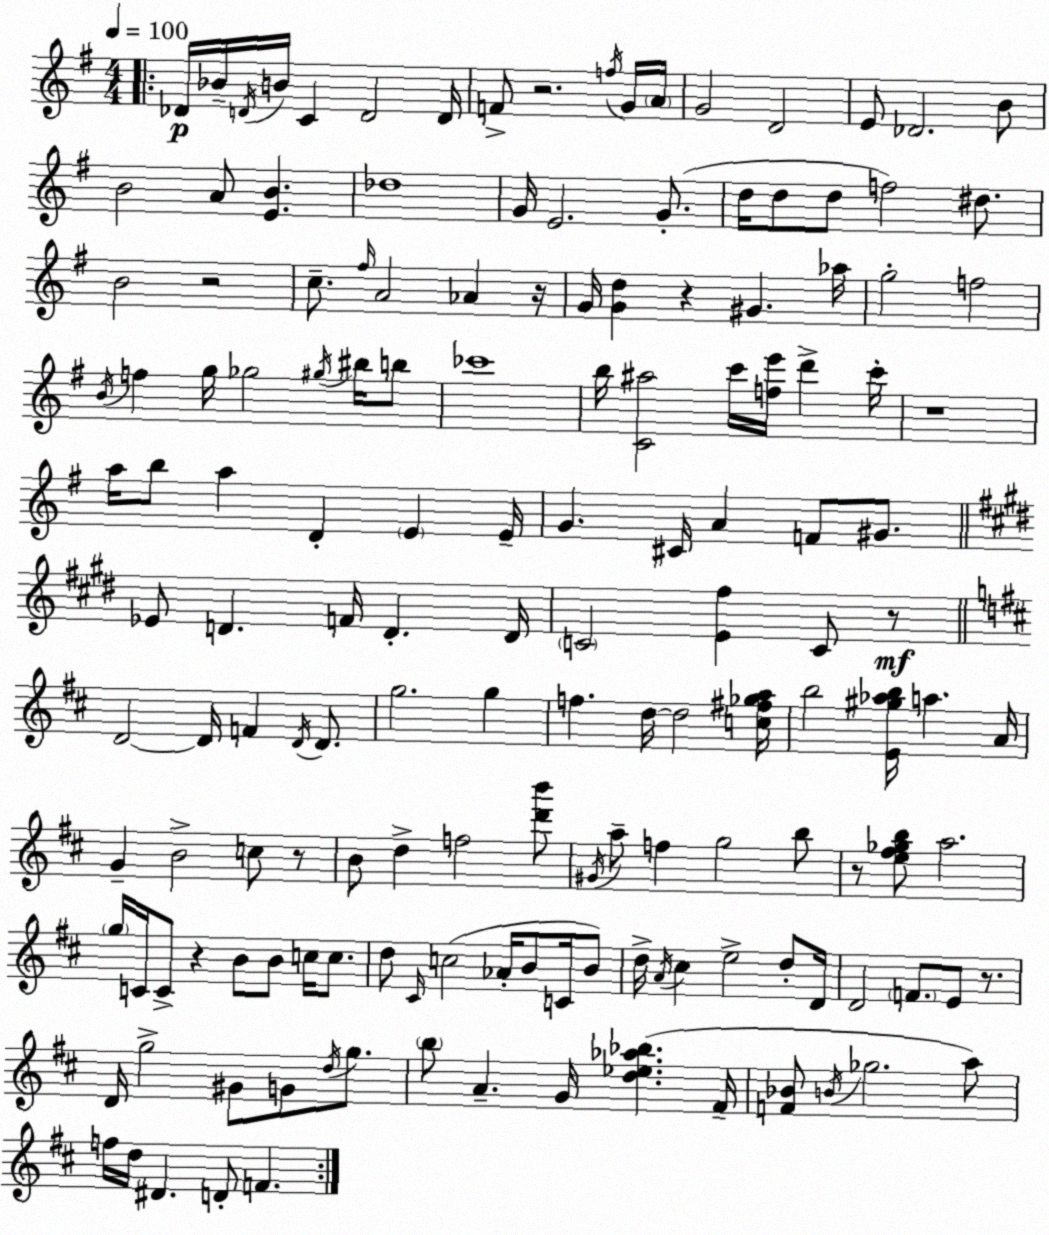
X:1
T:
M:4/4
L:1/8
Q:1/4=100
K:Em
|: !p!_D/2 !tenuto!_B/2 {/=D/2} =B/2 C2 =D4 =D/2 | !accent!=F z6 {/=f/2} G/2 A/2 | G4 D4 | E _D6 B |
B4 A [EB]3 | _d8 | G/2 E6 (.G3/2 | d/2 d d =f4) ^d3/2 |
B4 z4 | !tenuto!c3/2 {f/2} A4 _A2 z/2 | G/2 [Gd]2 z2 ^G3 _a/2 | .g4 =f4 |
{/B/2} =f2 g/2 _g4 {/^g/2} ^b/2 =b | _c'8 | b/2 [C^a]4 c'/2 [=fe']/2 !accent!d'2 .c'/2 | z8 |
a/2 b a2 .D2 E2 !tenuto!E/2 | G3 ^C/2 A2 =F ^G3/2 ||
K:E
_E =D3 =F/2 .=D3 =D/2 | =C4 [Ef]2 =C !mf!z ||
K:Bm
D4- D/2 =F2 {/D/2} D3/2 | g6 g2 | =f3 d/2- d4 [=c^f_ga]/2 | b4 [E^g_ab]/2 =a3 =A/2 |
!tenuto!G2 !accent!B4 =c z | B !accent!d2 =f4 [d'b'] | {/^G/2} !tenuto!a =f2 =g4 b | z [ef_gb] a6 |
g/2 =C/2 !accent!=C z2 B B =c/2 =c3/2 | d {C/2} (=c4 ._A/2 B =C/2 B) | !accent!d/2 {/A/2} c2 !accent!e4 .d D/2 | D4 =F3/2 E z3/2 |
D/2 !accent!g4 ^G =G {/d/2} =g3/2 | b !tenuto!A3 G/2 ([d_e_a_b]3 !tenuto!F/2 | [=F_B] {/=B/2} _g6 a) | =f/2 d/2 ^D3 .=D =F3 :|